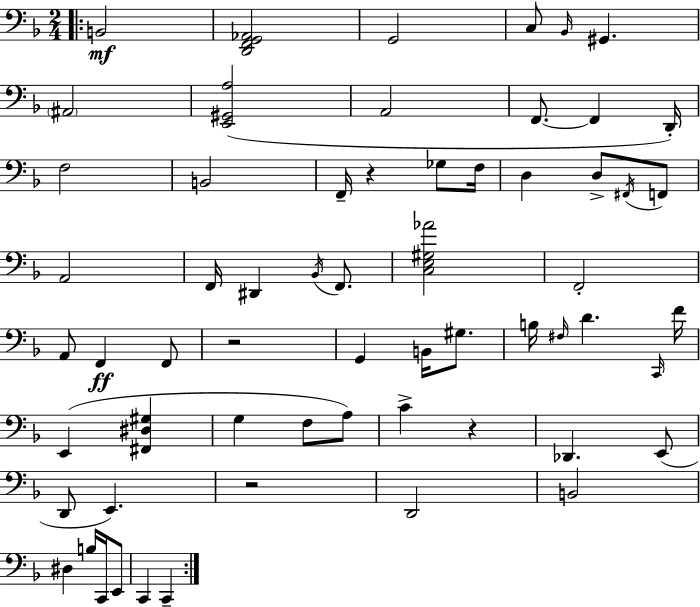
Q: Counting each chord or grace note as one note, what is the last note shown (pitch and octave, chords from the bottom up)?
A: C2